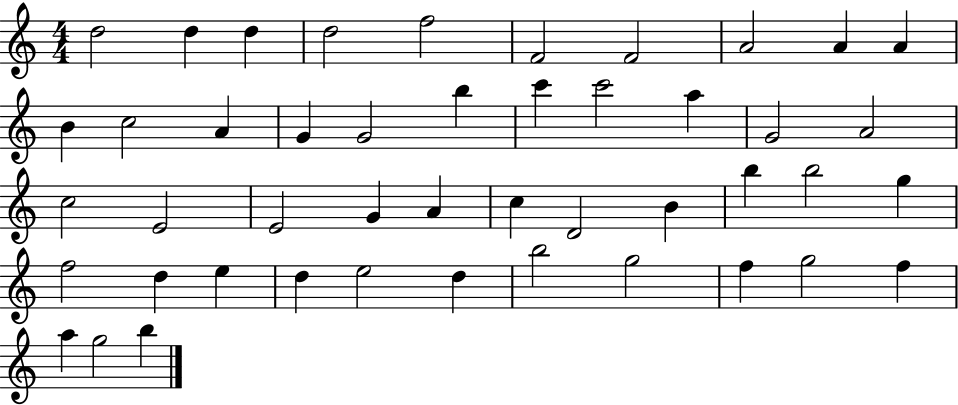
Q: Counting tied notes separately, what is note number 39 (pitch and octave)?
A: B5